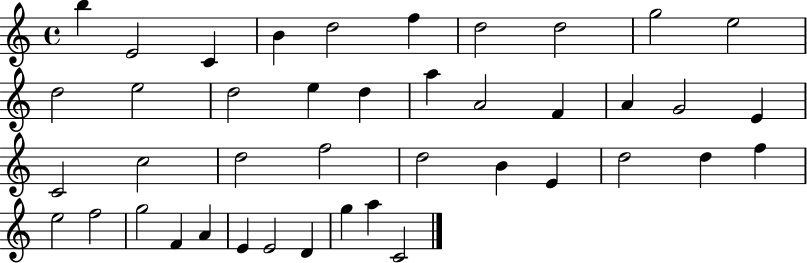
X:1
T:
M:C
L:1/8
K:C
b2 E4 C2 | B2 d4 f2 | d4 d4 | g4 e4 |
d4 e4 | d4 e2 d2 | a2 A4 F2 | A2 G4 E2 |
C4 c4 | d4 f4 | d4 B2 E2 | d4 d2 f2 |
e4 f4 | g4 F2 A2 | E2 E4 D2 | g2 a2 C4 |]